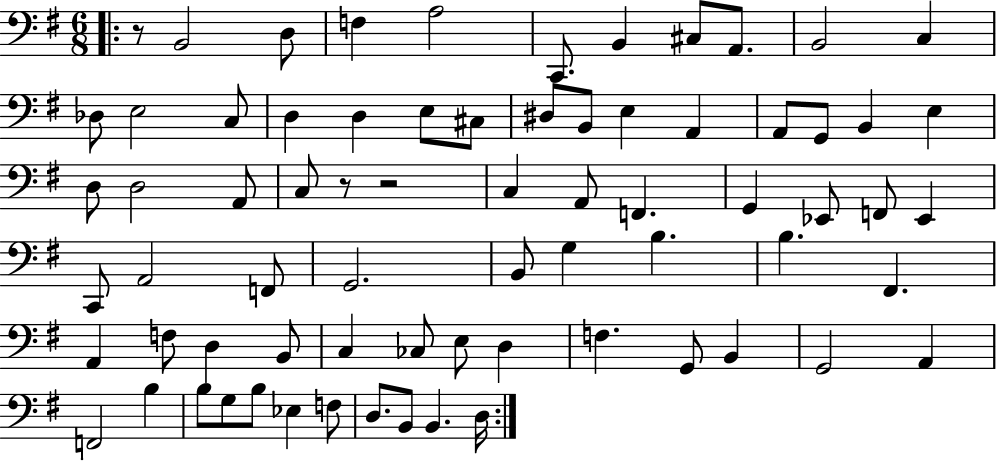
R/e B2/h D3/e F3/q A3/h C2/e. B2/q C#3/e A2/e. B2/h C3/q Db3/e E3/h C3/e D3/q D3/q E3/e C#3/e D#3/e B2/e E3/q A2/q A2/e G2/e B2/q E3/q D3/e D3/h A2/e C3/e R/e R/h C3/q A2/e F2/q. G2/q Eb2/e F2/e Eb2/q C2/e A2/h F2/e G2/h. B2/e G3/q B3/q. B3/q. F#2/q. A2/q F3/e D3/q B2/e C3/q Cb3/e E3/e D3/q F3/q. G2/e B2/q G2/h A2/q F2/h B3/q B3/e G3/e B3/e Eb3/q F3/e D3/e. B2/e B2/q. D3/s